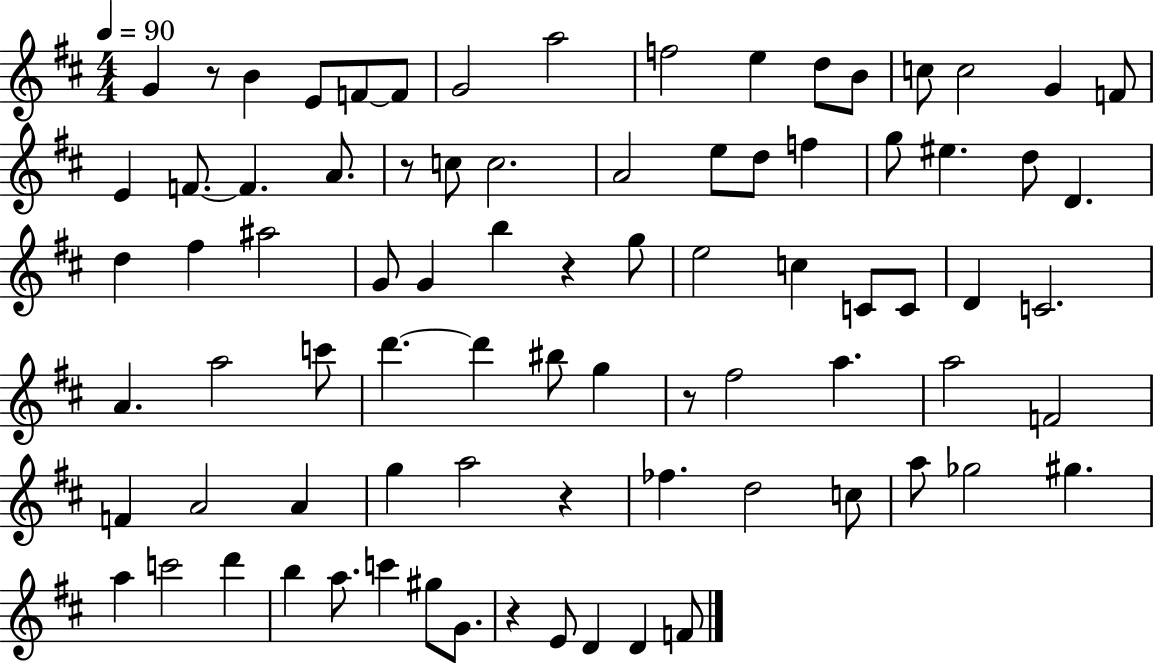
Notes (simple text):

G4/q R/e B4/q E4/e F4/e F4/e G4/h A5/h F5/h E5/q D5/e B4/e C5/e C5/h G4/q F4/e E4/q F4/e. F4/q. A4/e. R/e C5/e C5/h. A4/h E5/e D5/e F5/q G5/e E#5/q. D5/e D4/q. D5/q F#5/q A#5/h G4/e G4/q B5/q R/q G5/e E5/h C5/q C4/e C4/e D4/q C4/h. A4/q. A5/h C6/e D6/q. D6/q B#5/e G5/q R/e F#5/h A5/q. A5/h F4/h F4/q A4/h A4/q G5/q A5/h R/q Fb5/q. D5/h C5/e A5/e Gb5/h G#5/q. A5/q C6/h D6/q B5/q A5/e. C6/q G#5/e G4/e. R/q E4/e D4/q D4/q F4/e